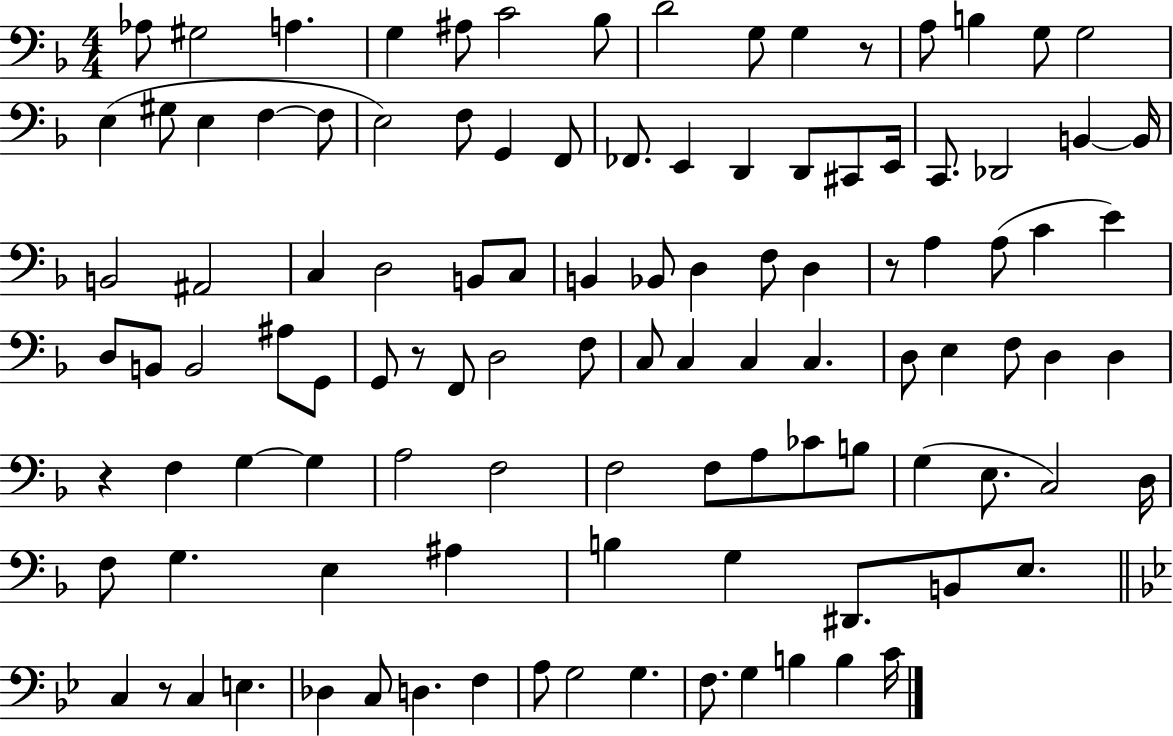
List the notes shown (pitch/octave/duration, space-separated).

Ab3/e G#3/h A3/q. G3/q A#3/e C4/h Bb3/e D4/h G3/e G3/q R/e A3/e B3/q G3/e G3/h E3/q G#3/e E3/q F3/q F3/e E3/h F3/e G2/q F2/e Fb2/e. E2/q D2/q D2/e C#2/e E2/s C2/e. Db2/h B2/q B2/s B2/h A#2/h C3/q D3/h B2/e C3/e B2/q Bb2/e D3/q F3/e D3/q R/e A3/q A3/e C4/q E4/q D3/e B2/e B2/h A#3/e G2/e G2/e R/e F2/e D3/h F3/e C3/e C3/q C3/q C3/q. D3/e E3/q F3/e D3/q D3/q R/q F3/q G3/q G3/q A3/h F3/h F3/h F3/e A3/e Cb4/e B3/e G3/q E3/e. C3/h D3/s F3/e G3/q. E3/q A#3/q B3/q G3/q D#2/e. B2/e E3/e. C3/q R/e C3/q E3/q. Db3/q C3/e D3/q. F3/q A3/e G3/h G3/q. F3/e. G3/q B3/q B3/q C4/s